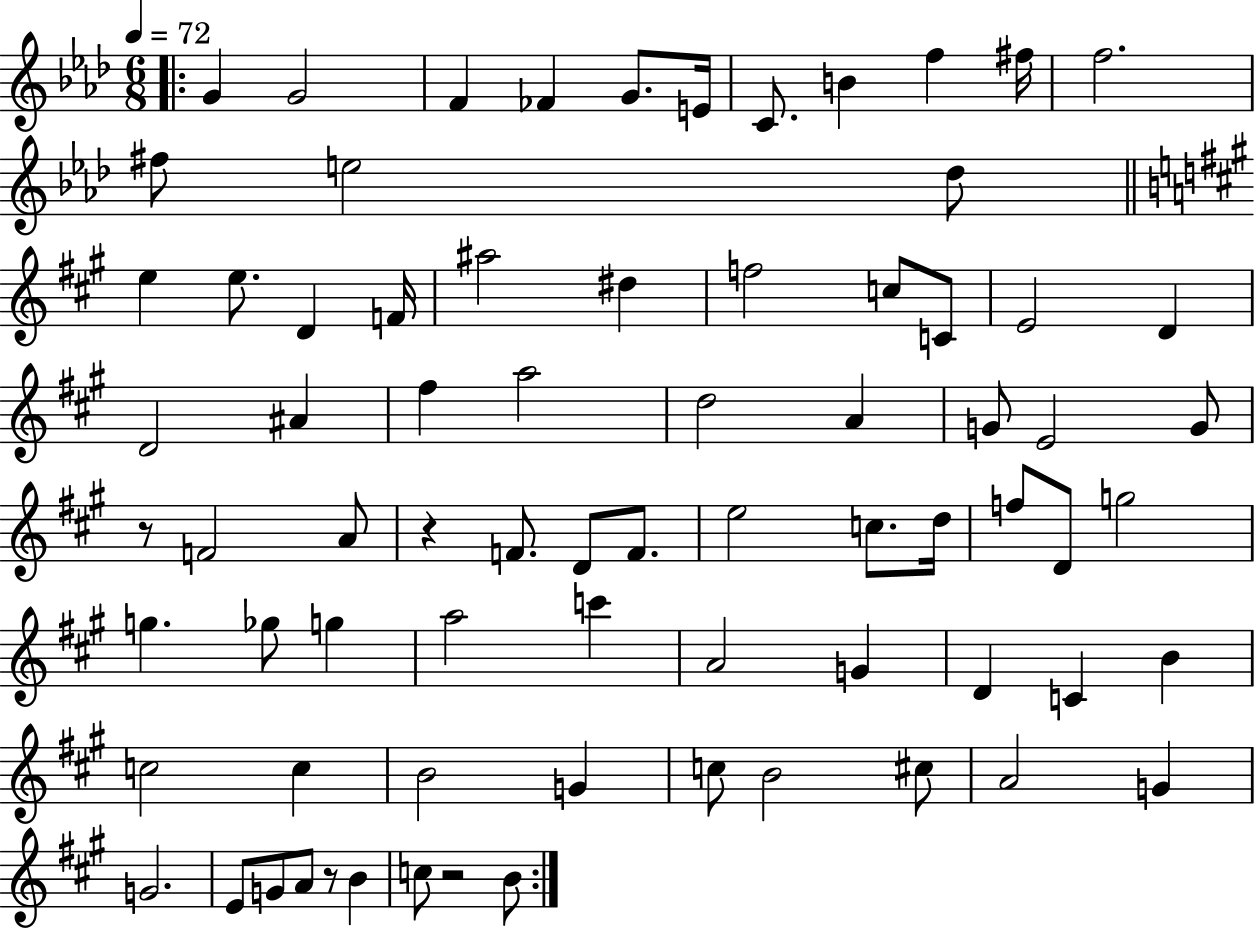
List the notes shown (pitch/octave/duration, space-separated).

G4/q G4/h F4/q Fb4/q G4/e. E4/s C4/e. B4/q F5/q F#5/s F5/h. F#5/e E5/h Db5/e E5/q E5/e. D4/q F4/s A#5/h D#5/q F5/h C5/e C4/e E4/h D4/q D4/h A#4/q F#5/q A5/h D5/h A4/q G4/e E4/h G4/e R/e F4/h A4/e R/q F4/e. D4/e F4/e. E5/h C5/e. D5/s F5/e D4/e G5/h G5/q. Gb5/e G5/q A5/h C6/q A4/h G4/q D4/q C4/q B4/q C5/h C5/q B4/h G4/q C5/e B4/h C#5/e A4/h G4/q G4/h. E4/e G4/e A4/e R/e B4/q C5/e R/h B4/e